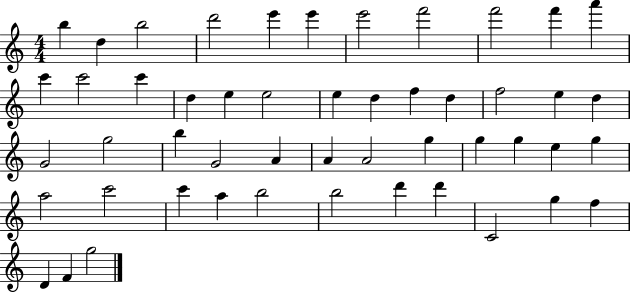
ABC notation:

X:1
T:
M:4/4
L:1/8
K:C
b2 d2 b4 | d'4 e'2 e'2 | e'4 f'4 | f'4 f'2 a'2 |
c'2 c'4 c'2 | d2 e2 e4 | e2 d2 f2 d2 | f4 e2 d2 |
G4 g4 | b2 G4 A2 | A2 A4 g2 | g2 g2 e2 g2 |
a4 c'4 | c'2 a2 b4 | b4 d'2 d'2 | C4 g2 f2 |
D2 F2 g4 |]